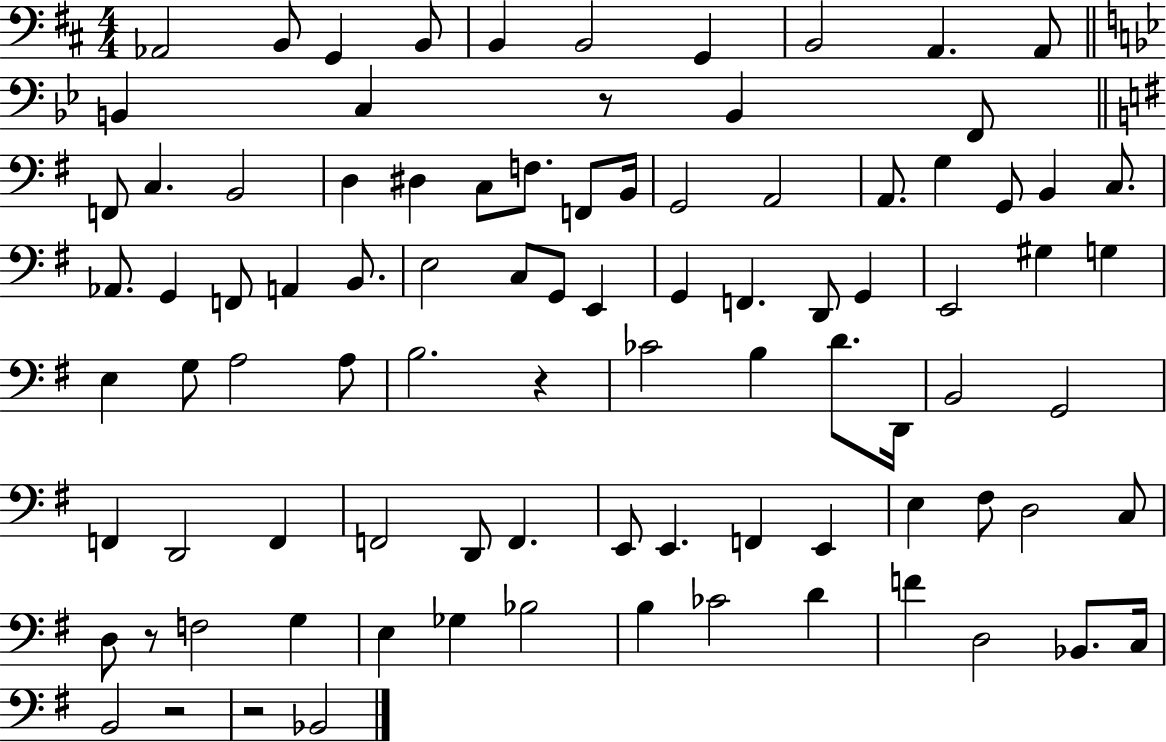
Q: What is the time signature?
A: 4/4